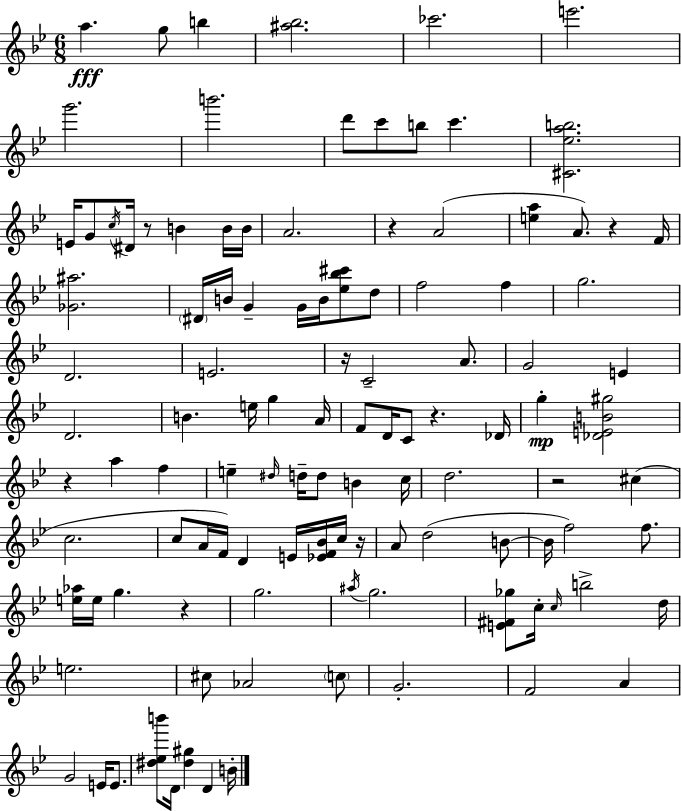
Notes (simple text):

A5/q. G5/e B5/q [A#5,Bb5]/h. Cb6/h. E6/h. G6/h. B6/h. D6/e C6/e B5/e C6/q. [C#4,Eb5,A5,B5]/h. E4/s G4/e {C5/s} D#4/s R/e B4/q B4/s B4/s A4/h. R/q A4/h [E5,A5]/q A4/e. R/q F4/s [Gb4,A#5]/h. D#4/s B4/s G4/q G4/s B4/s [Eb5,Bb5,C#6]/e D5/e F5/h F5/q G5/h. D4/h. E4/h. R/s C4/h A4/e. G4/h E4/q D4/h. B4/q. E5/s G5/q A4/s F4/e D4/s C4/e R/q. Db4/s G5/q [Db4,E4,B4,G#5]/h R/q A5/q F5/q E5/q {D#5/s} D5/s D5/e B4/q C5/s D5/h. R/h C#5/q C5/h. C5/e A4/s F4/s D4/q E4/s [Eb4,F4,Bb4]/s C5/s R/s A4/e D5/h B4/e B4/s F5/h F5/e. [E5,Ab5]/s E5/s G5/q. R/q G5/h. {A#5/s} G5/h. [E4,F#4,Gb5]/e C5/s {C5/s} B5/h D5/s E5/h. C#5/e Ab4/h C5/e G4/h. F4/h A4/q G4/h E4/s E4/e. [D#5,Eb5,B6]/e D4/s [D#5,G#5]/q D4/q B4/s